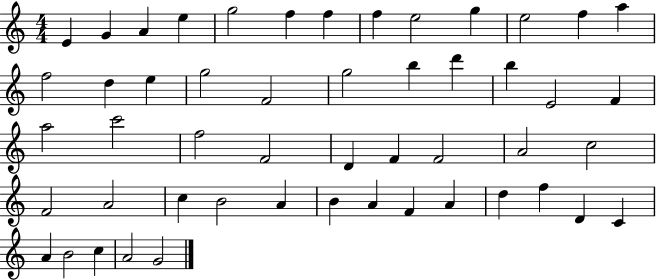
E4/q G4/q A4/q E5/q G5/h F5/q F5/q F5/q E5/h G5/q E5/h F5/q A5/q F5/h D5/q E5/q G5/h F4/h G5/h B5/q D6/q B5/q E4/h F4/q A5/h C6/h F5/h F4/h D4/q F4/q F4/h A4/h C5/h F4/h A4/h C5/q B4/h A4/q B4/q A4/q F4/q A4/q D5/q F5/q D4/q C4/q A4/q B4/h C5/q A4/h G4/h